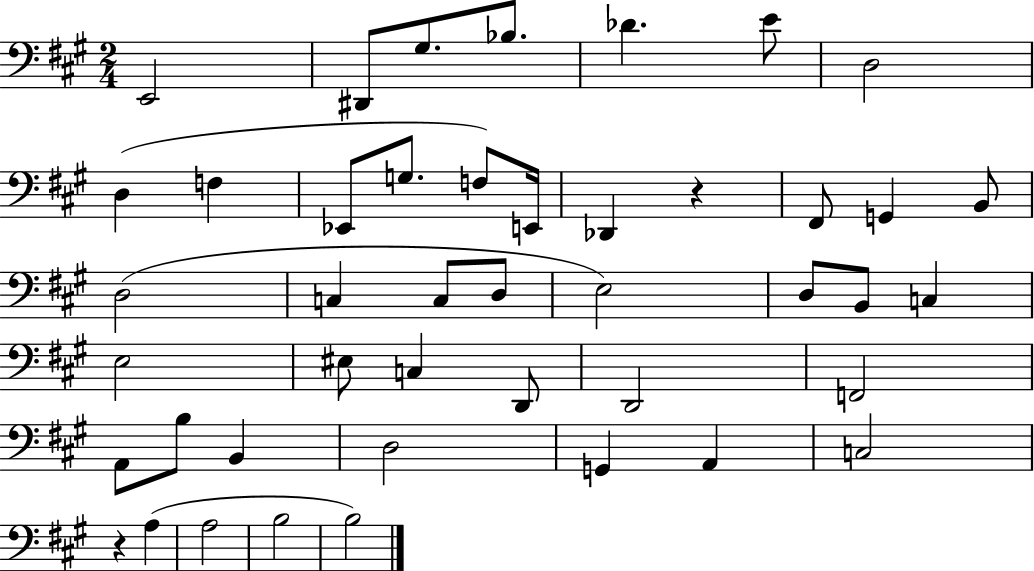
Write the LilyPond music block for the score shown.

{
  \clef bass
  \numericTimeSignature
  \time 2/4
  \key a \major
  e,2 | dis,8 gis8. bes8. | des'4. e'8 | d2 | \break d4( f4 | ees,8 g8. f8) e,16 | des,4 r4 | fis,8 g,4 b,8 | \break d2( | c4 c8 d8 | e2) | d8 b,8 c4 | \break e2 | eis8 c4 d,8 | d,2 | f,2 | \break a,8 b8 b,4 | d2 | g,4 a,4 | c2 | \break r4 a4( | a2 | b2 | b2) | \break \bar "|."
}